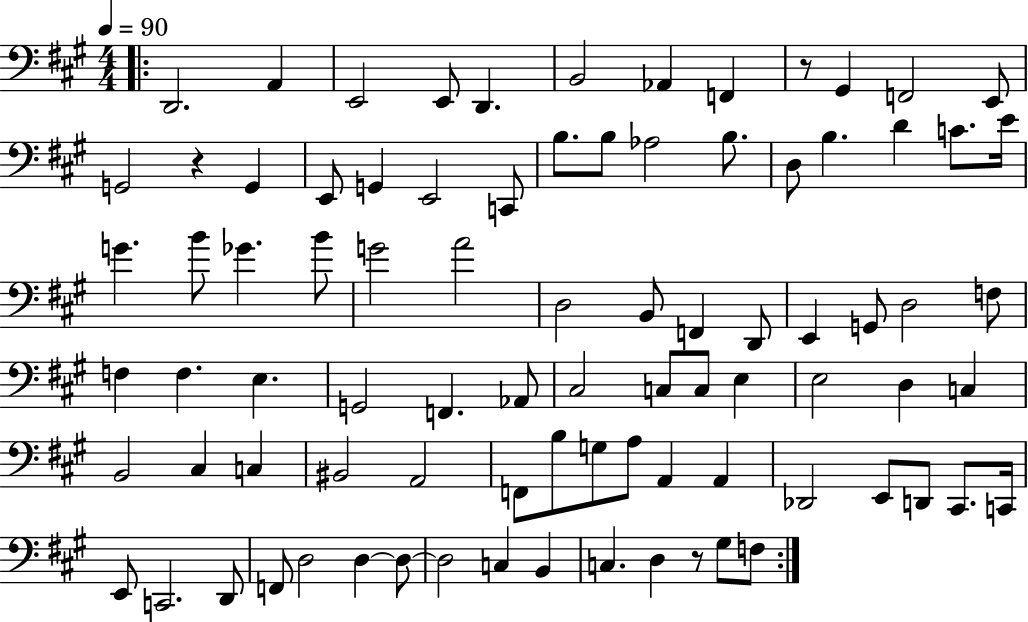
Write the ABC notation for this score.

X:1
T:
M:4/4
L:1/8
Q:1/4=90
K:A clef=bass
|: D,,6 A,,2 | E,,4 E,, D,,3 | B,,4 _A,,2 =F,,2 | z G,,2 =F,,4 E,, |
=G,,4 z2 =G,,2 | E,, =G,,2 E,,4 =C,, | B,3/2 B, _A,4 B,3/2 | D, B,3 D2 =C3/2 E/2 |
=G3 B _G3 B | =G4 A4 | D,4 B,, =F,,2 D,, | E,,2 =G,, D,4 =F, |
=F,2 =F,3 E,3 | =G,,4 =F,,3 _A,, | C,4 =C, =C, E,2 | E,4 D,2 =C,2 |
B,,4 C,2 =C,2 | ^B,,4 A,,4 | =F,, B, =G, A, A,,2 A,,2 | _D,,4 E,, =D,, C,,3/2 =C,,/2 |
E,, =C,,6 D,, | =F,, D,4 D,2- D,- | D,4 =C,2 B,,2 | =C,3 D,2 z G, =F, :|